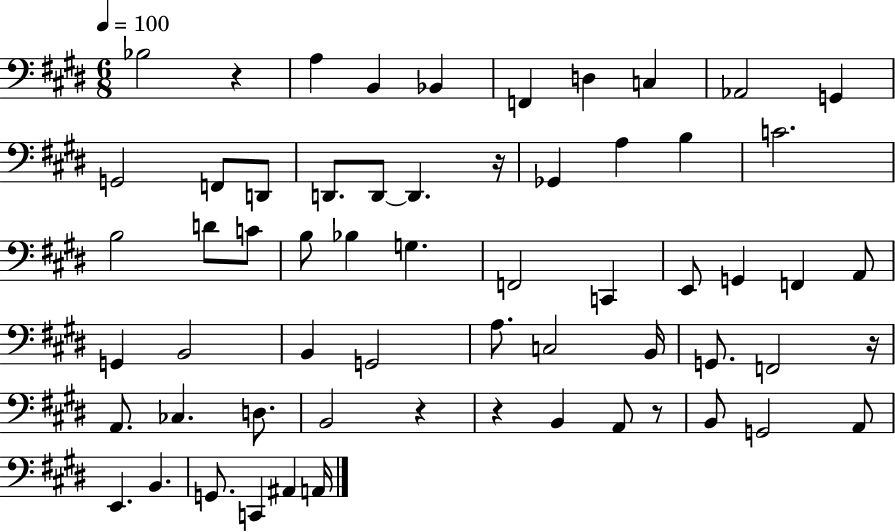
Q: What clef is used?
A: bass